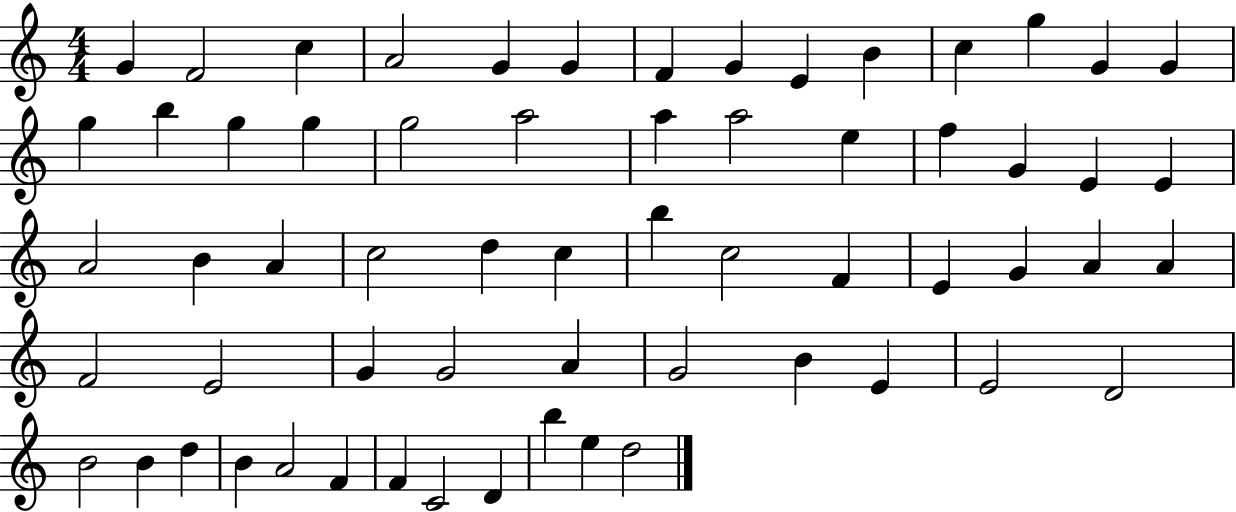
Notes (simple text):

G4/q F4/h C5/q A4/h G4/q G4/q F4/q G4/q E4/q B4/q C5/q G5/q G4/q G4/q G5/q B5/q G5/q G5/q G5/h A5/h A5/q A5/h E5/q F5/q G4/q E4/q E4/q A4/h B4/q A4/q C5/h D5/q C5/q B5/q C5/h F4/q E4/q G4/q A4/q A4/q F4/h E4/h G4/q G4/h A4/q G4/h B4/q E4/q E4/h D4/h B4/h B4/q D5/q B4/q A4/h F4/q F4/q C4/h D4/q B5/q E5/q D5/h